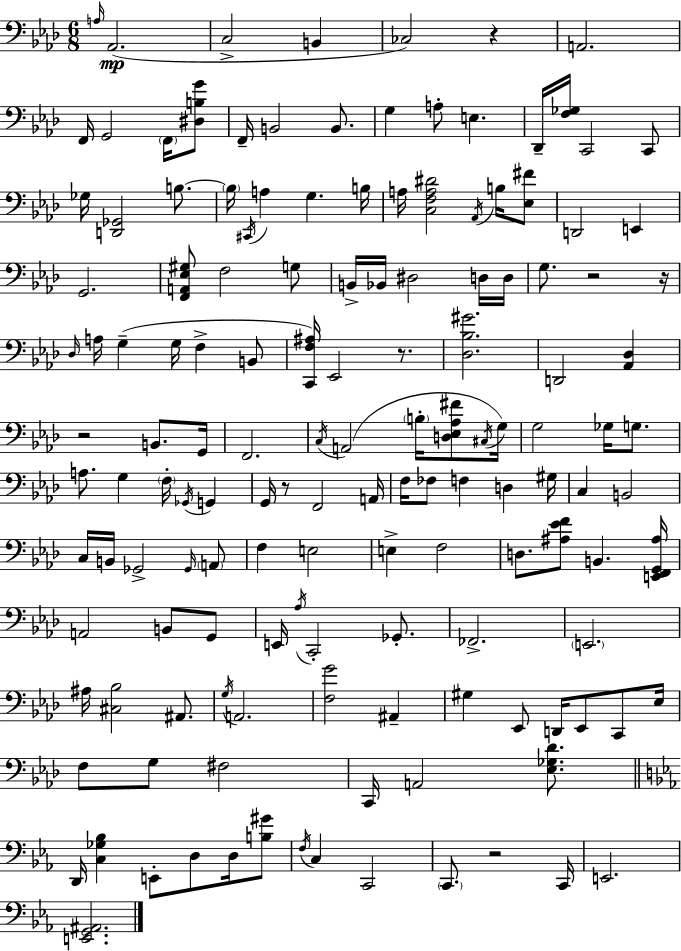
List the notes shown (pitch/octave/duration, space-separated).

{A3/s} Ab2/h. C3/h B2/q Cb3/h R/q A2/h. F2/s G2/h F2/s [D#3,B3,G4]/e F2/s B2/h B2/e. G3/q A3/e E3/q. Db2/s [F3,Gb3]/s C2/h C2/e Gb3/s [D2,Gb2]/h B3/e. B3/s {C#2/s} A3/q G3/q. B3/s A3/s [C3,F3,A3,D#4]/h {Ab2/s} B3/s [Eb3,F#4]/e D2/h E2/q G2/h. [F2,A2,Eb3,G#3]/e F3/h G3/e B2/s Bb2/s D#3/h D3/s D3/s G3/e. R/h R/s {Db3/s} A3/s G3/q G3/s F3/q B2/e [C2,F3,A#3]/s Eb2/h R/e. [Db3,Bb3,G#4]/h. D2/h [Ab2,Db3]/q R/h B2/e. G2/s F2/h. {C3/s} A2/h B3/s [D3,Eb3,Ab3,F#4]/e {C#3/s} G3/s G3/h Gb3/s G3/e. A3/e. G3/q F3/s {Gb2/s} G2/q G2/s R/e F2/h A2/s F3/s Fb3/e F3/q D3/q G#3/s C3/q B2/h C3/s B2/s Gb2/h {Gb2/s} A2/e F3/q E3/h E3/q F3/h D3/e. [A#3,Eb4,F4]/e B2/q. [E2,F2,G2,A#3]/s A2/h B2/e G2/e E2/s {Ab3/s} C2/h Gb2/e. Fb2/h. E2/h. A#3/s [C#3,Bb3]/h A#2/e. {G3/s} A2/h. [F3,G4]/h A#2/q G#3/q Eb2/e D2/s Eb2/e C2/e Eb3/s F3/e G3/e F#3/h C2/s A2/h [Eb3,Gb3,Db4]/e. D2/s [C3,Gb3,Bb3]/q E2/e D3/e D3/s [B3,G#4]/e {F3/s} C3/q C2/h C2/e. R/h C2/s E2/h. [E2,G2,A#2]/h.